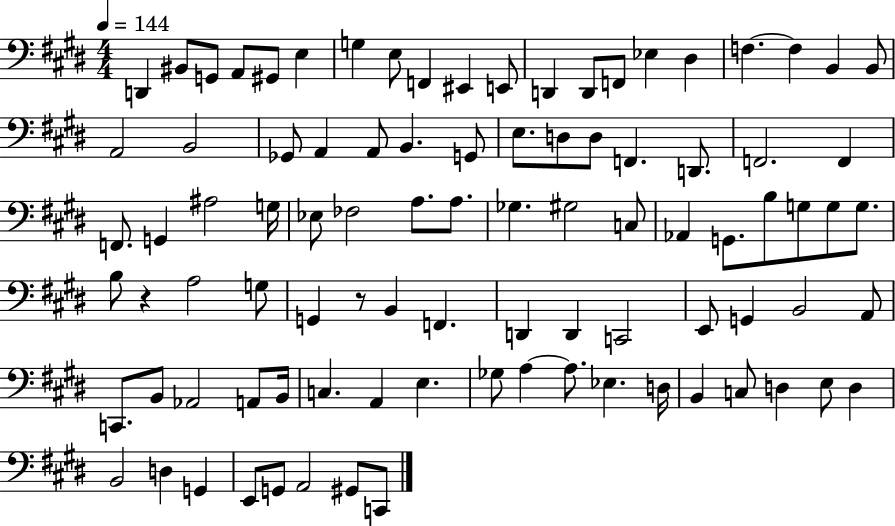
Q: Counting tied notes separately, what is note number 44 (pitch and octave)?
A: G#3